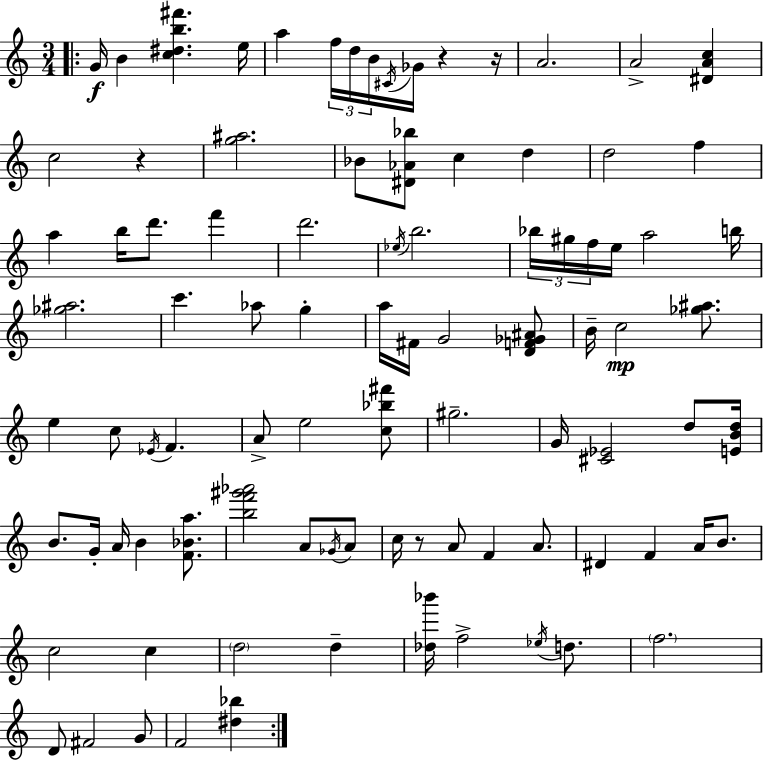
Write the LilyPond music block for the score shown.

{
  \clef treble
  \numericTimeSignature
  \time 3/4
  \key c \major
  \repeat volta 2 { \bar ".|:" g'16\f b'4 <c'' dis'' b'' fis'''>4. e''16 | a''4 \tuplet 3/2 { f''16 d''16 b'16 } \acciaccatura { cis'16 } ges'16 r4 r16 | a'2. | a'2-> <dis' a' c''>4 | \break c''2 r4 | <g'' ais''>2. | bes'8 <dis' aes' bes''>8 c''4 d''4 | d''2 f''4 | \break a''4 b''16 d'''8. f'''4 | d'''2. | \acciaccatura { ees''16 } b''2. | \tuplet 3/2 { bes''16 gis''16 f''16 } e''16 a''2 b''16 | \break <ges'' ais''>2. | c'''4. aes''8 g''4-. | a''16 fis'16 g'2 <d' f' ges' ais'>8 | b'16-- c''2\mp <ges'' ais''>8. | \break e''4 c''8 \acciaccatura { ees'16 } f'4. | a'8-> e''2 <c'' bes'' fis'''>8 | gis''2.-- | g'16 <cis' ees'>2 d''8 <e' b' d''>16 | \break b'8. g'16-. a'16 b'4 <f' bes' a''>8. | <b'' f''' gis''' aes'''>2 a'8 \acciaccatura { ges'16 } a'8 | c''16 r8 a'8 f'4 a'8. | dis'4 f'4 a'16 b'8. | \break c''2 c''4 | \parenthesize d''2 d''4-- | <des'' bes'''>16 f''2-> \acciaccatura { ees''16 } d''8. | \parenthesize f''2. | \break d'8 fis'2 g'8 | f'2 <dis'' bes''>4 | }
}